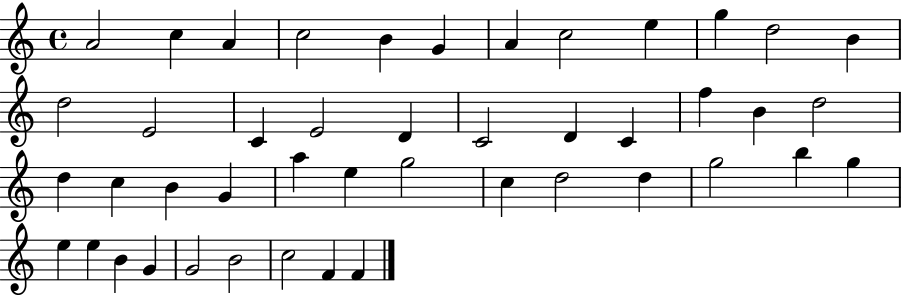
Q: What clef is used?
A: treble